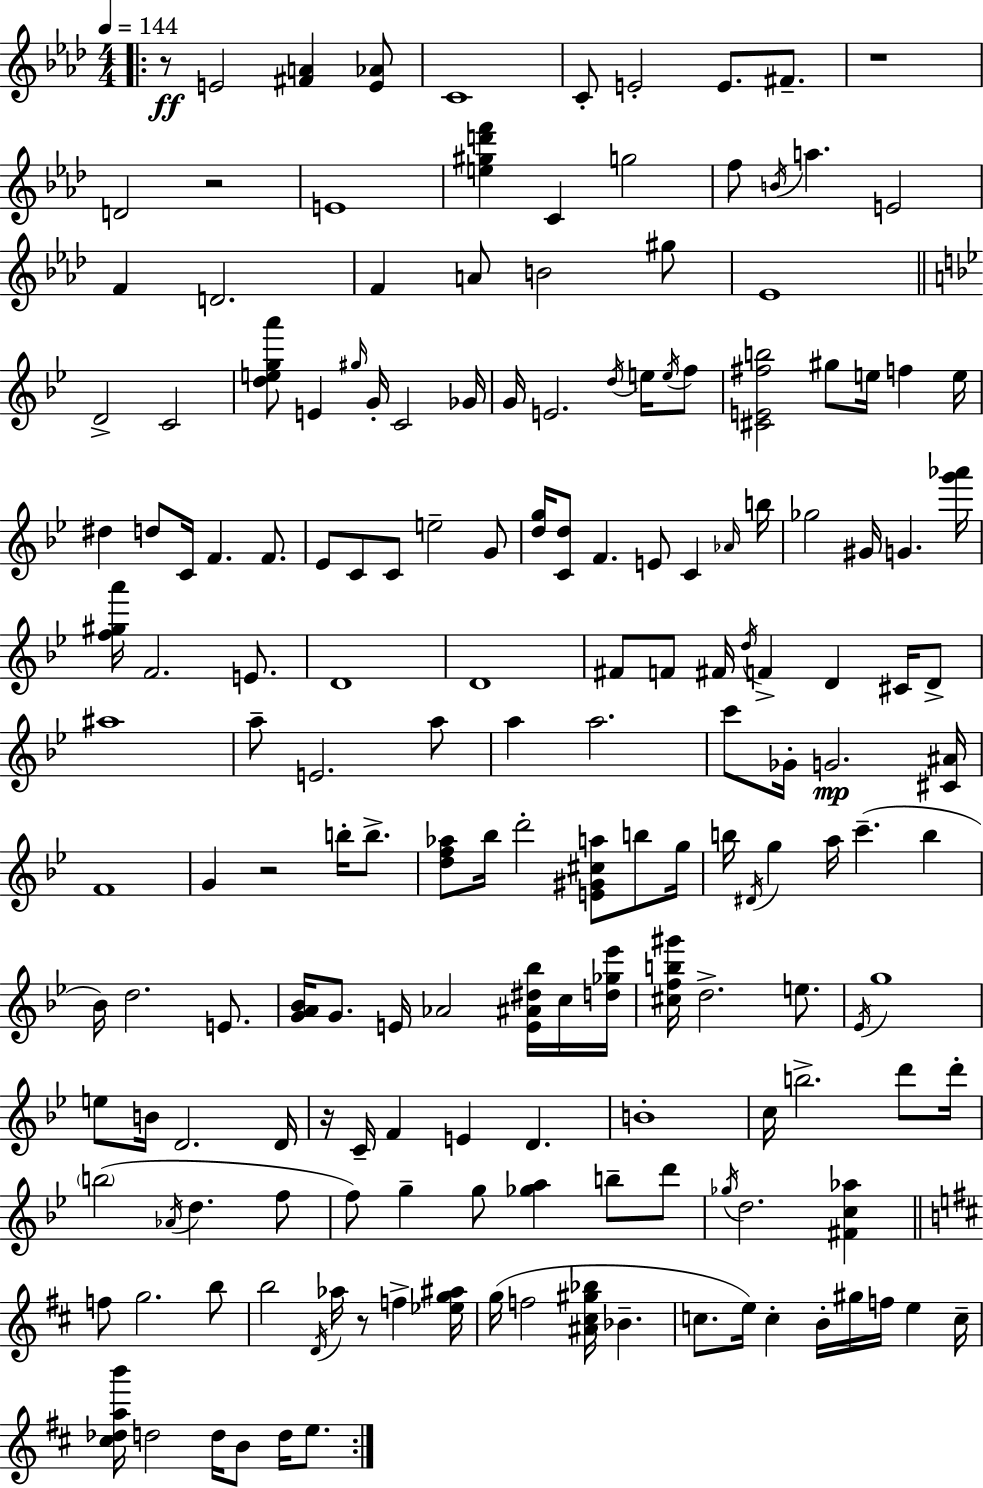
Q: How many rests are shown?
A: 6